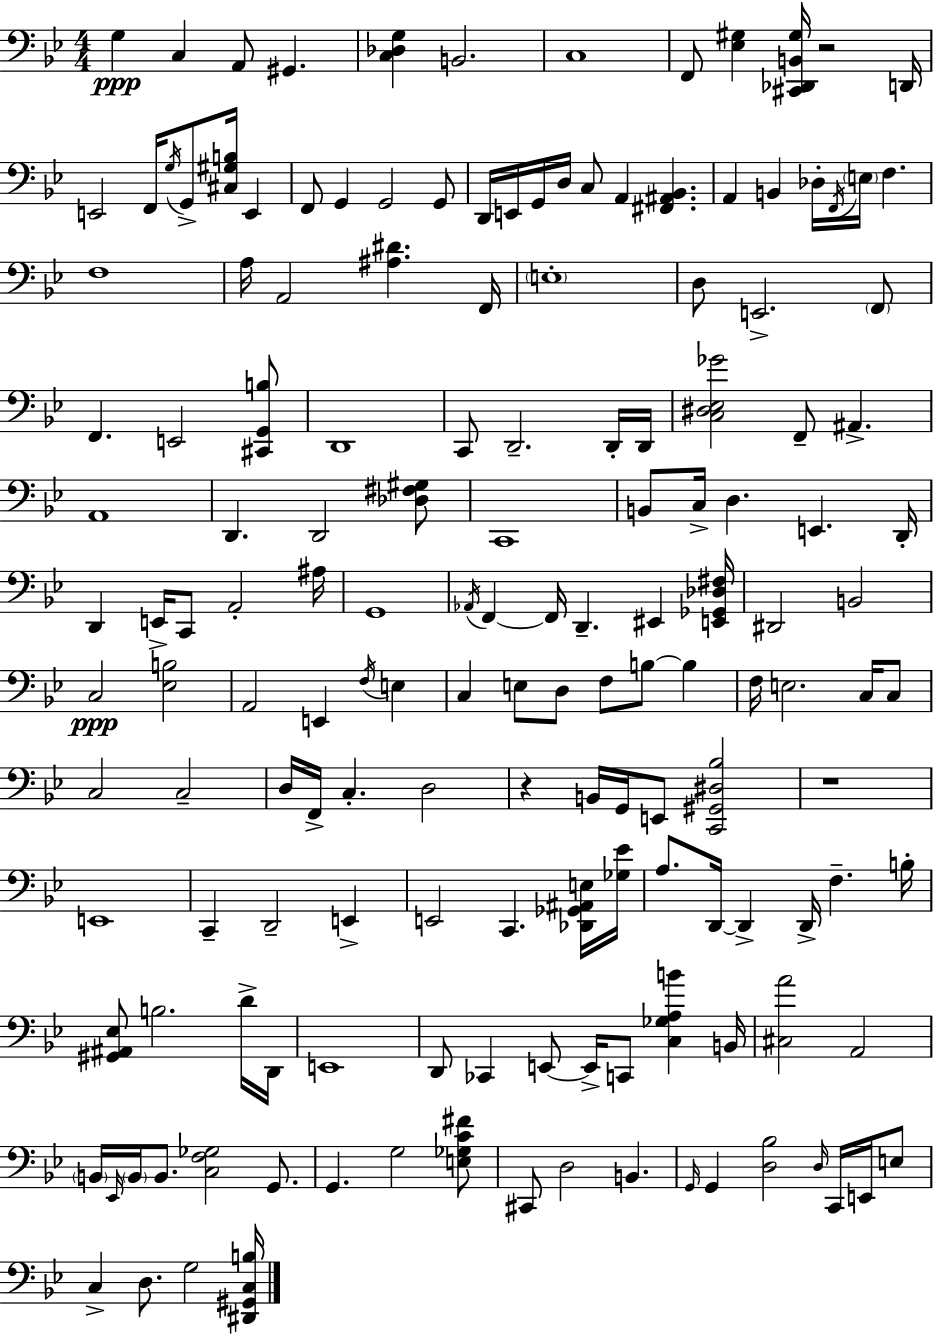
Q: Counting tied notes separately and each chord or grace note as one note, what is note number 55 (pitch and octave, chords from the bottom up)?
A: A2